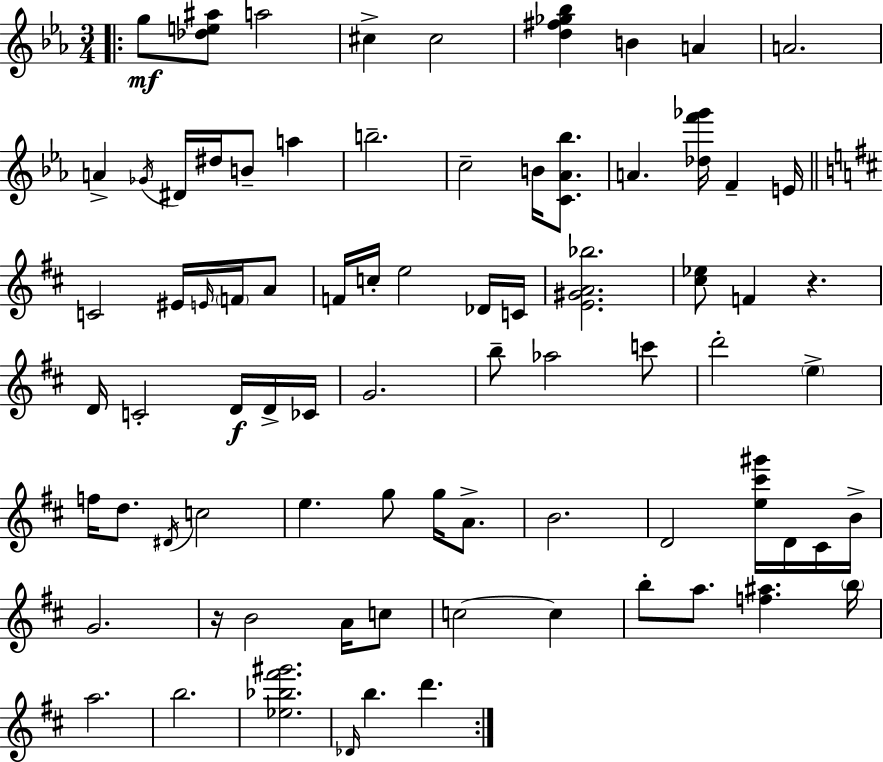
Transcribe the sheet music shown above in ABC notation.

X:1
T:
M:3/4
L:1/8
K:Eb
|: !mf!g [_d=e^a] =a4 | !accent!^c2 ^c4 | [d^f_gb]2 =B2 =A2 | =A6 |
!accent!=A2 {/_G/2} ^D/2 ^d/2 !tenuto!=B =a2 | !tenuto!=b6 | !tenuto!c4 =B/2 [CA_b]3/2 | =A3 [_df'_g']/2 !tenuto!F2 =E/2 ||
K:D
=C4 ^E/2 {=E/2} =F/2 A | =F/2 .=c/2 e4 _D/2 =C/2 | [E^GA_b]6 | [c_e] =F2 z3 |
D/2 .=C4 !f!D/2 !accent!D/2 _C/2 | G6 | !tenuto!b _a4 =c' | .d'4 !accent!e2 |
=f/2 d3/2 {/^D/2} =c4 | e3 g g/2 !accent!A3/2 | B6 | D4 [ec'^g']/2 D/2 C/2 !accent!B/2 |
G6 | z/2 B4 A/2 =c | =c4- =c2 | .b a3/2 [=f^a]3 b/2 |
a6 | b6 | [_e_bf'^g']6 | {_D/2} b3 =d'3 :|